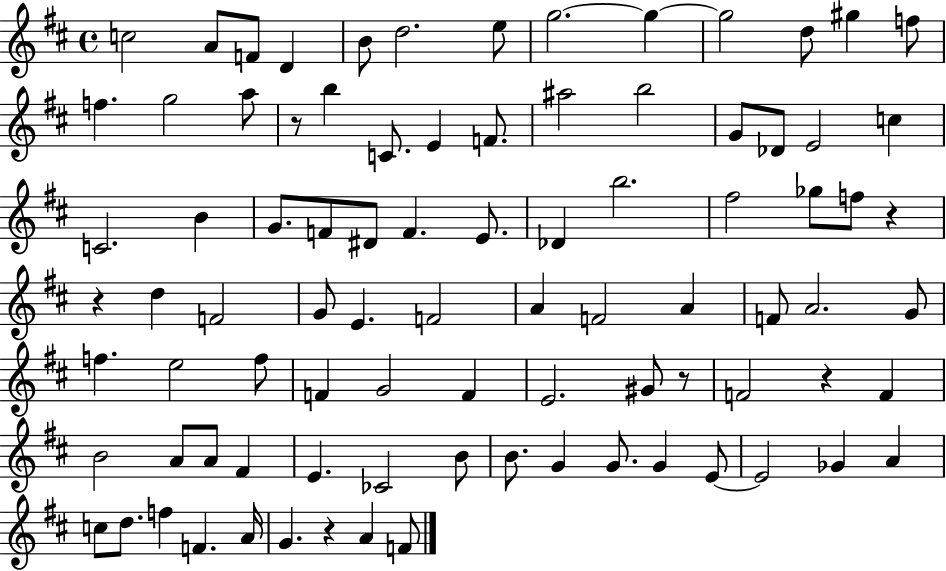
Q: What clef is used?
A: treble